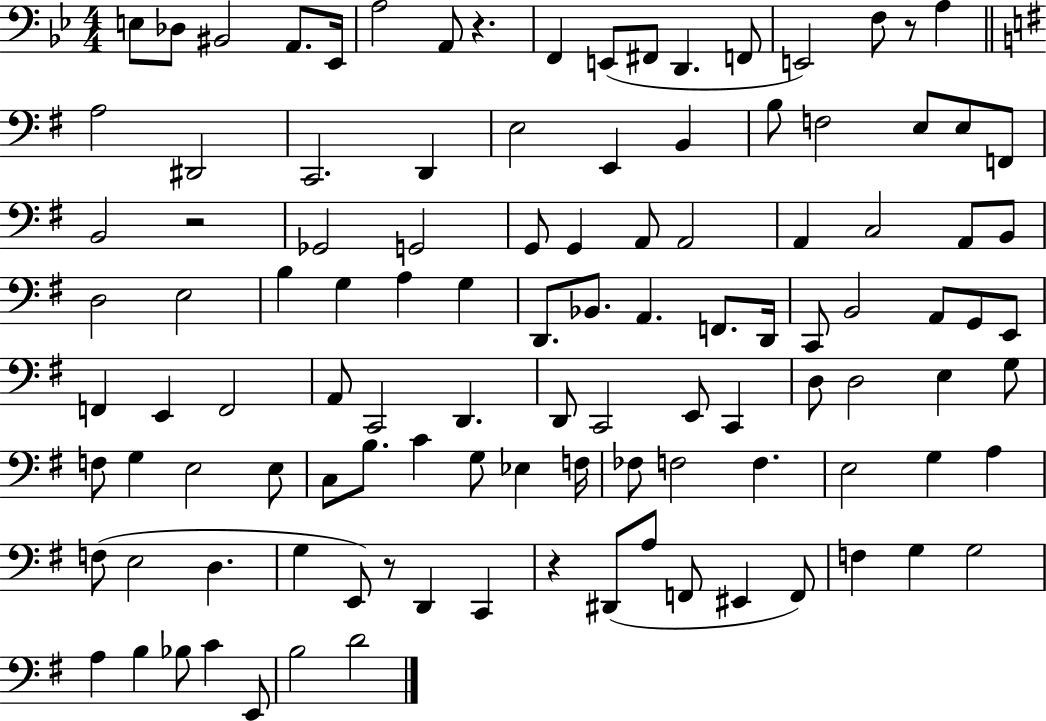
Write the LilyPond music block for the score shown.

{
  \clef bass
  \numericTimeSignature
  \time 4/4
  \key bes \major
  e8 des8 bis,2 a,8. ees,16 | a2 a,8 r4. | f,4 e,8( fis,8 d,4. f,8 | e,2) f8 r8 a4 | \break \bar "||" \break \key g \major a2 dis,2 | c,2. d,4 | e2 e,4 b,4 | b8 f2 e8 e8 f,8 | \break b,2 r2 | ges,2 g,2 | g,8 g,4 a,8 a,2 | a,4 c2 a,8 b,8 | \break d2 e2 | b4 g4 a4 g4 | d,8. bes,8. a,4. f,8. d,16 | c,8 b,2 a,8 g,8 e,8 | \break f,4 e,4 f,2 | a,8 c,2 d,4. | d,8 c,2 e,8 c,4 | d8 d2 e4 g8 | \break f8 g4 e2 e8 | c8 b8. c'4 g8 ees4 f16 | fes8 f2 f4. | e2 g4 a4 | \break f8( e2 d4. | g4 e,8) r8 d,4 c,4 | r4 dis,8( a8 f,8 eis,4 f,8) | f4 g4 g2 | \break a4 b4 bes8 c'4 e,8 | b2 d'2 | \bar "|."
}